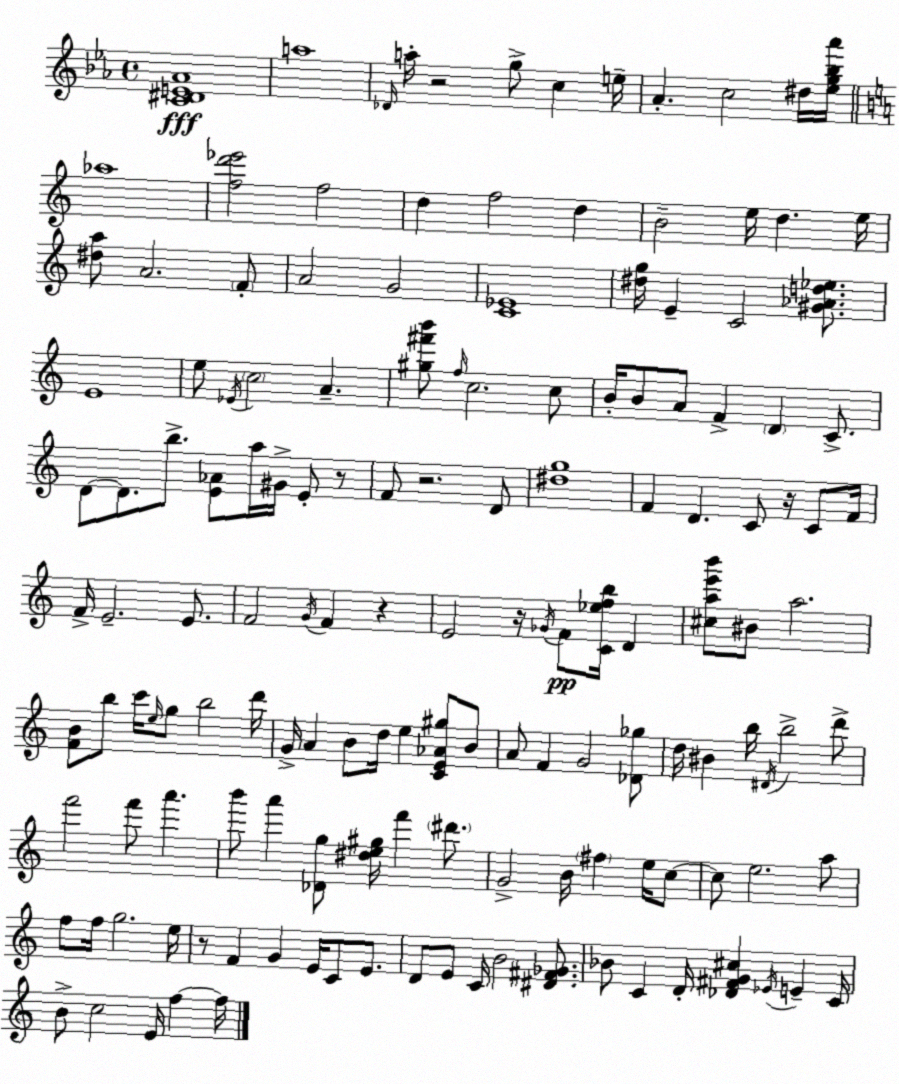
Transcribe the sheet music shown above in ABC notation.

X:1
T:
M:C
L:1/8
K:Eb
!fff![C^D=EA]8 | =a8 | {_D/2} .=a/2 z4 !accent!g c2 !tenuto!=e/2 | .A3 c4 ^d/2 [egba']/2 ||
K:Am
_a8 | [fd'_e']4 f4 | d2 f4 d2 | !tenuto!B4 e/2 d3 e/2 |
[^da] A6 .F | A4 G4 | [C_E]8 | [^dg]/2 !tenuto!E2 C4 [^G_A=d_e]3/2 |
E8 | e {/_E/2} c4 !tenuto!A3 | [^g^f'b'] {=f/2} c6 c | .B/2 B A !accent!F2 D2 !accent!C3/2 |
D- D3/2 !accent!b3/2 [E_A] =a/2 !accent!^G/2 .E z | F z6 D | [^dg]8 | F2 D3 C z/2 C F/2 |
!accent!F/2 !tenuto!E6 E3/2 | F4 {/G/2} F2 z2 | E4 z/2 {/_G/2} !pp!F [C_efb]/2 D2 | [^cae'b'] ^B a6 |
[FB] b c'/2 {e/2} g b4 d'/2 | !accent!G/2 A2 B d/2 e2 [CE_A^g] B | A F2 G4 [_D_g] | d/2 ^B2 =b/2 {/^D/2} !accent!=b4 !accent!=d' |
f'4 f' a'3 | b' a'2 [_Dg] [^de^g]/2 f'2 ^d'3/2 | !accent!G4 B/2 ^f2 e/2 c- | c e6 a |
f f/2 g6 e/2 | z F2 G2 E/2 C E3/2 | D E C/2 B4 [^D^F_G]3/2 | _B C2 .D/2 [_D^FG^c]2 {/_E/2} !tenuto!=E2 =C/2 |
!accent!B c4 E/2 f2- f/2 |]